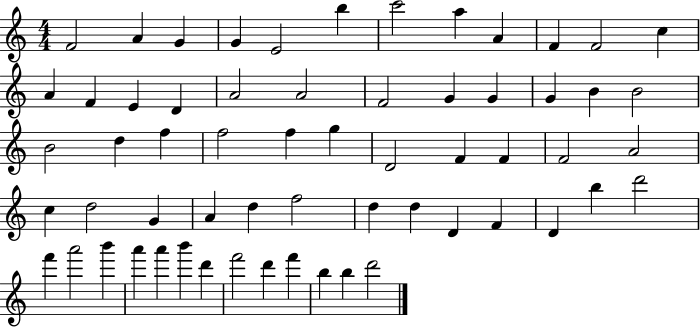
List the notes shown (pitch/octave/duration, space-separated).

F4/h A4/q G4/q G4/q E4/h B5/q C6/h A5/q A4/q F4/q F4/h C5/q A4/q F4/q E4/q D4/q A4/h A4/h F4/h G4/q G4/q G4/q B4/q B4/h B4/h D5/q F5/q F5/h F5/q G5/q D4/h F4/q F4/q F4/h A4/h C5/q D5/h G4/q A4/q D5/q F5/h D5/q D5/q D4/q F4/q D4/q B5/q D6/h F6/q A6/h B6/q A6/q A6/q B6/q D6/q F6/h D6/q F6/q B5/q B5/q D6/h